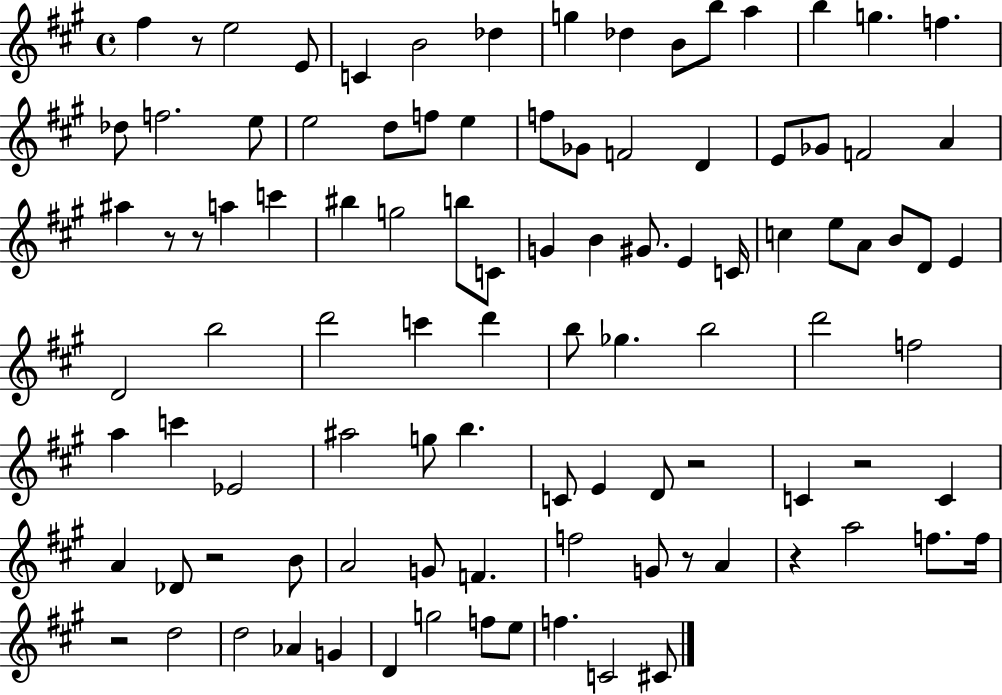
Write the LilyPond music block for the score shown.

{
  \clef treble
  \time 4/4
  \defaultTimeSignature
  \key a \major
  fis''4 r8 e''2 e'8 | c'4 b'2 des''4 | g''4 des''4 b'8 b''8 a''4 | b''4 g''4. f''4. | \break des''8 f''2. e''8 | e''2 d''8 f''8 e''4 | f''8 ges'8 f'2 d'4 | e'8 ges'8 f'2 a'4 | \break ais''4 r8 r8 a''4 c'''4 | bis''4 g''2 b''8 c'8 | g'4 b'4 gis'8. e'4 c'16 | c''4 e''8 a'8 b'8 d'8 e'4 | \break d'2 b''2 | d'''2 c'''4 d'''4 | b''8 ges''4. b''2 | d'''2 f''2 | \break a''4 c'''4 ees'2 | ais''2 g''8 b''4. | c'8 e'4 d'8 r2 | c'4 r2 c'4 | \break a'4 des'8 r2 b'8 | a'2 g'8 f'4. | f''2 g'8 r8 a'4 | r4 a''2 f''8. f''16 | \break r2 d''2 | d''2 aes'4 g'4 | d'4 g''2 f''8 e''8 | f''4. c'2 cis'8 | \break \bar "|."
}